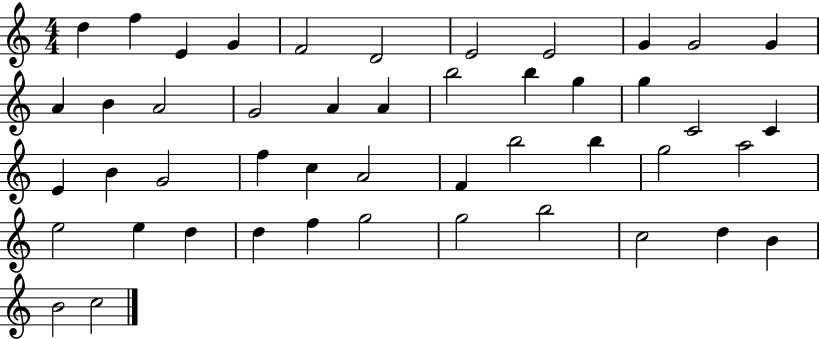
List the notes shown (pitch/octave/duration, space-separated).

D5/q F5/q E4/q G4/q F4/h D4/h E4/h E4/h G4/q G4/h G4/q A4/q B4/q A4/h G4/h A4/q A4/q B5/h B5/q G5/q G5/q C4/h C4/q E4/q B4/q G4/h F5/q C5/q A4/h F4/q B5/h B5/q G5/h A5/h E5/h E5/q D5/q D5/q F5/q G5/h G5/h B5/h C5/h D5/q B4/q B4/h C5/h